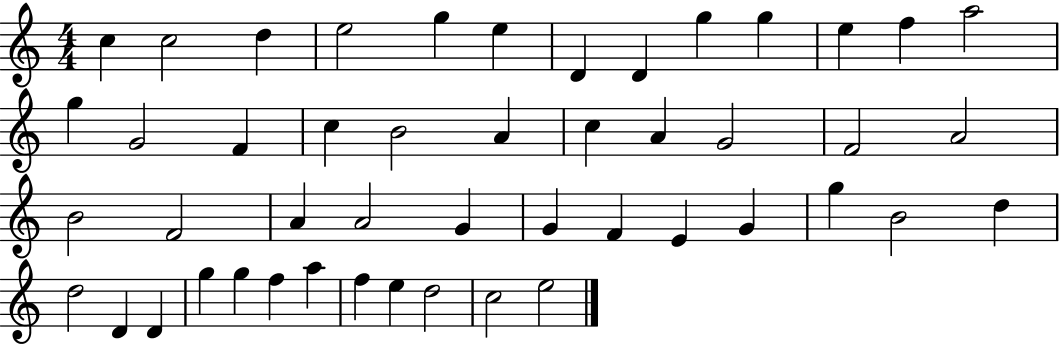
C5/q C5/h D5/q E5/h G5/q E5/q D4/q D4/q G5/q G5/q E5/q F5/q A5/h G5/q G4/h F4/q C5/q B4/h A4/q C5/q A4/q G4/h F4/h A4/h B4/h F4/h A4/q A4/h G4/q G4/q F4/q E4/q G4/q G5/q B4/h D5/q D5/h D4/q D4/q G5/q G5/q F5/q A5/q F5/q E5/q D5/h C5/h E5/h